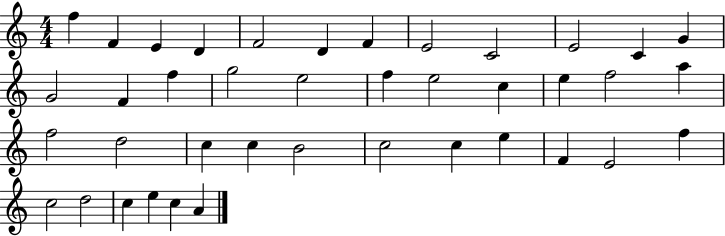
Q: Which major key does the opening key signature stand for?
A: C major